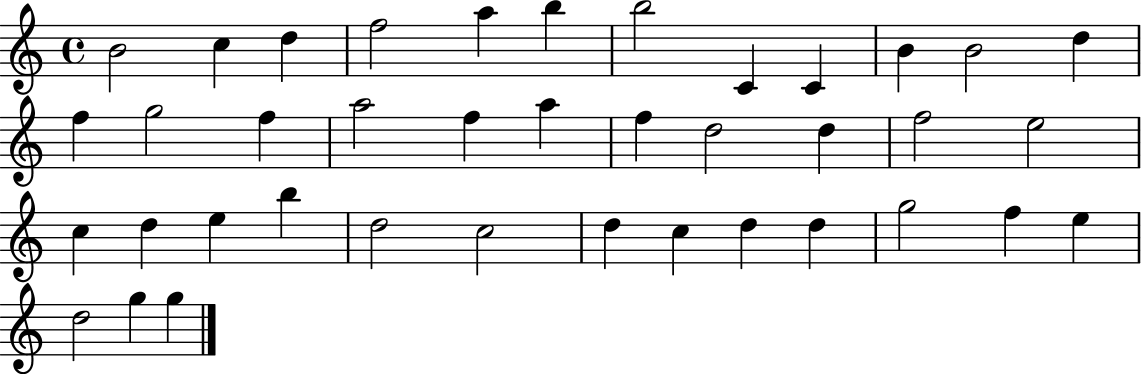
{
  \clef treble
  \time 4/4
  \defaultTimeSignature
  \key c \major
  b'2 c''4 d''4 | f''2 a''4 b''4 | b''2 c'4 c'4 | b'4 b'2 d''4 | \break f''4 g''2 f''4 | a''2 f''4 a''4 | f''4 d''2 d''4 | f''2 e''2 | \break c''4 d''4 e''4 b''4 | d''2 c''2 | d''4 c''4 d''4 d''4 | g''2 f''4 e''4 | \break d''2 g''4 g''4 | \bar "|."
}